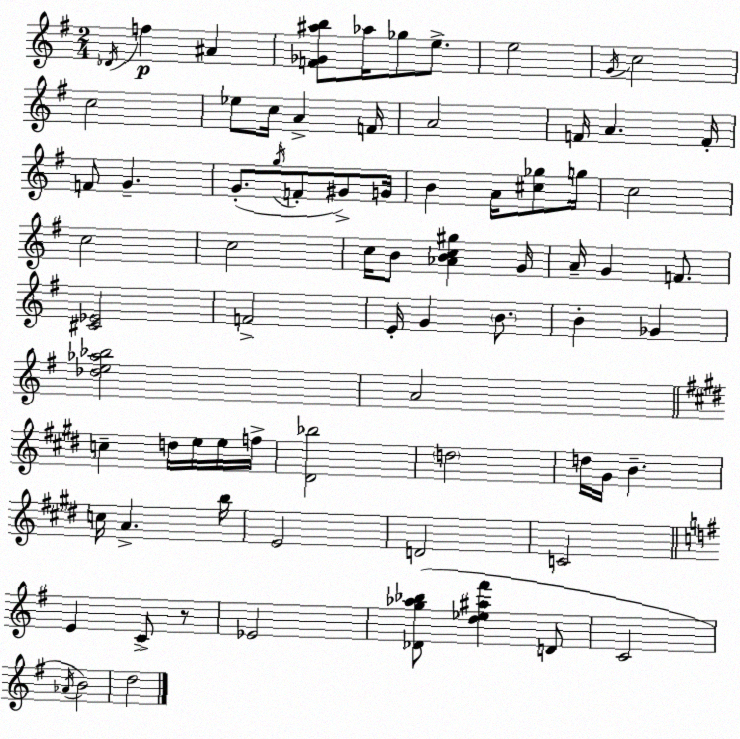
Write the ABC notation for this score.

X:1
T:
M:2/4
L:1/8
K:Em
{/_D/2} !p!=f2 ^A2 | [=F_G^ab] _a/2 _g !accent!e3/2 | e4 | {/G/2} c4 |
c4 | _e c/2 !accent!A2 =F/2 | A4 | =F/2 A3 .=F/2 |
=F !tenuto!G3 | (.G3/2 {/g/2} .=F !accent!^G) =G/2 | B2 A/2 [^c_g] =g/2 | c4 |
c4 | c4 | c/2 B [_ABc^g]2 =G/2 | !tenuto!A/2 G2 =F3/2 |
[^C_E]4 | !accent!=F4 | .E/2 G2 B3/2 | .B2 _G2 |
[_de_a_b]4 | A4 ||
K:E
!tenuto!=c2 =d/2 e/2 e/2 !accent!=f/2 | [D_b]4 | =d4 | =d/2 G/2 !tenuto!B3 |
=c/2 !accent!A3 b/2 | E4 | =D4 | =C4 ||
K:Em
E2 !accent!C z | _E4 | ([_Dg_a_b] [=d_e^af']2 =D | C4 |
{/_A/2} B4) | d4 |]